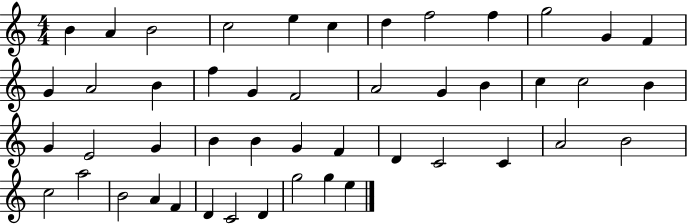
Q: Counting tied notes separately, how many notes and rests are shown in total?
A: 47